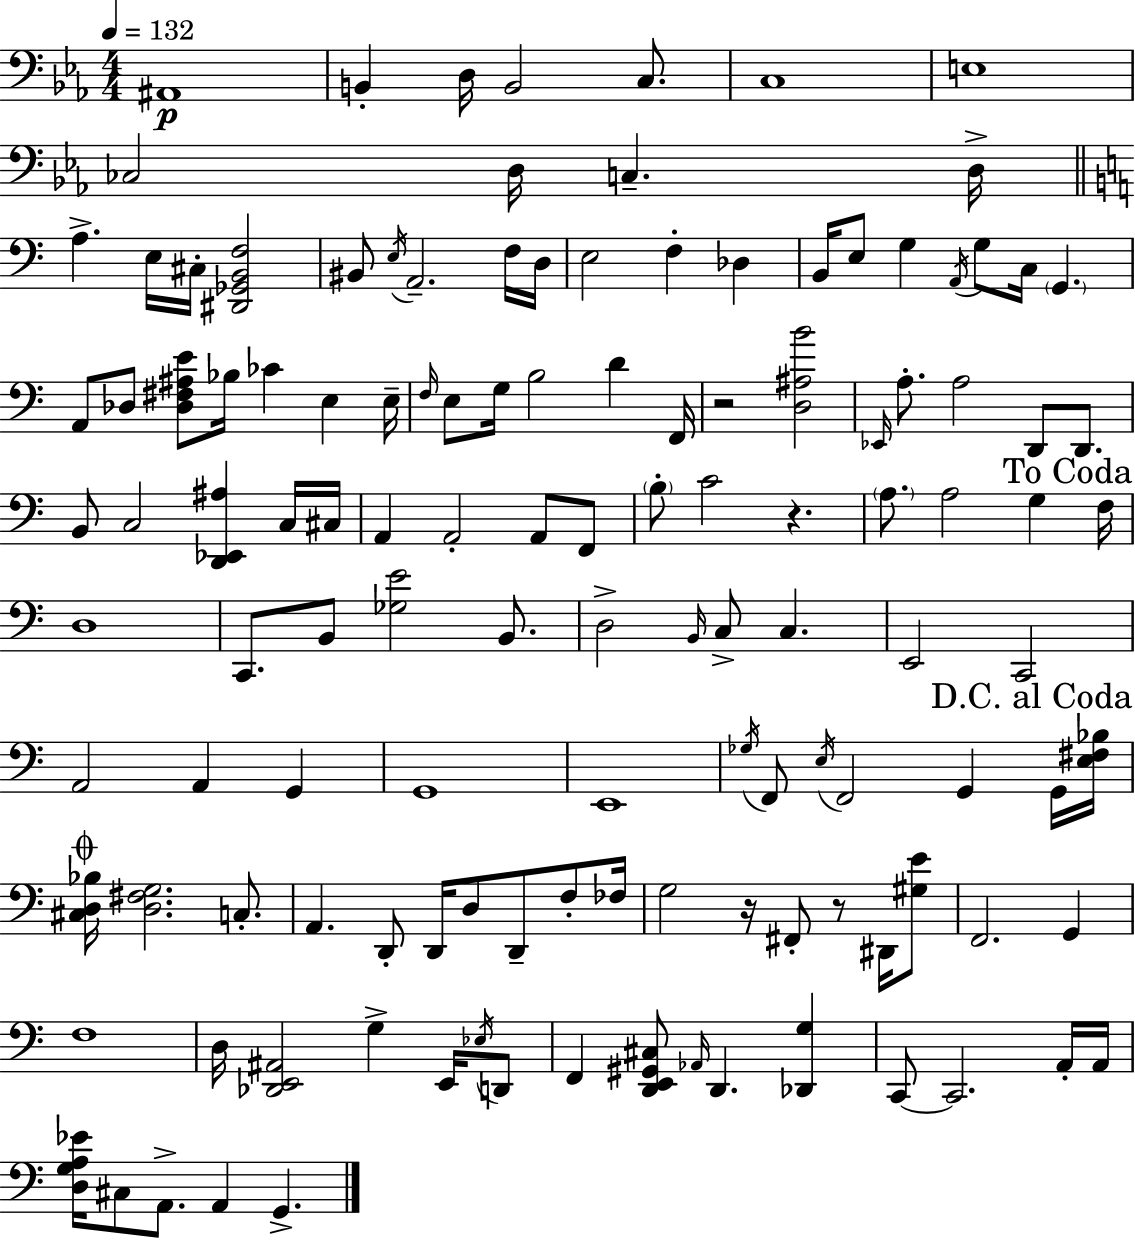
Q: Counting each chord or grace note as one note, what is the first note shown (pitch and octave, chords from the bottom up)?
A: A#2